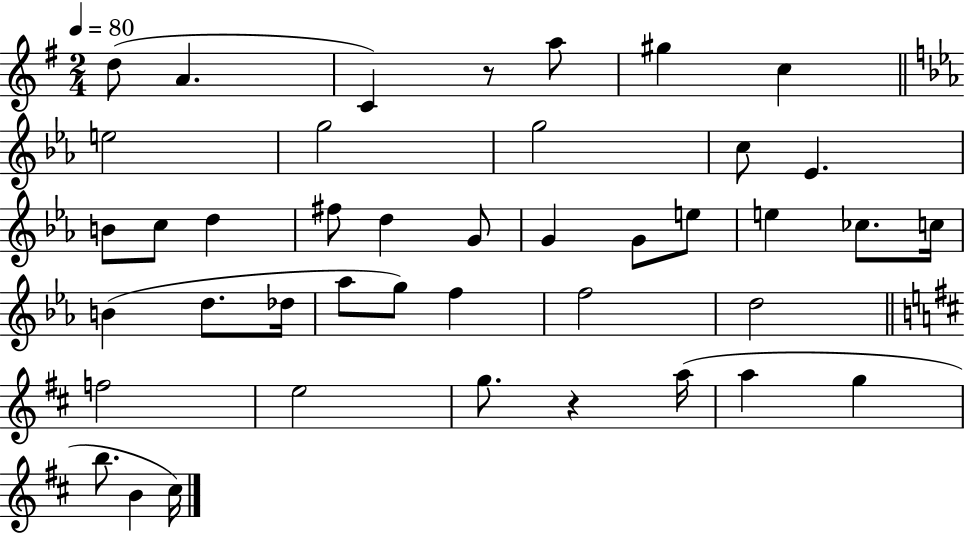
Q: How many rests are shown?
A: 2